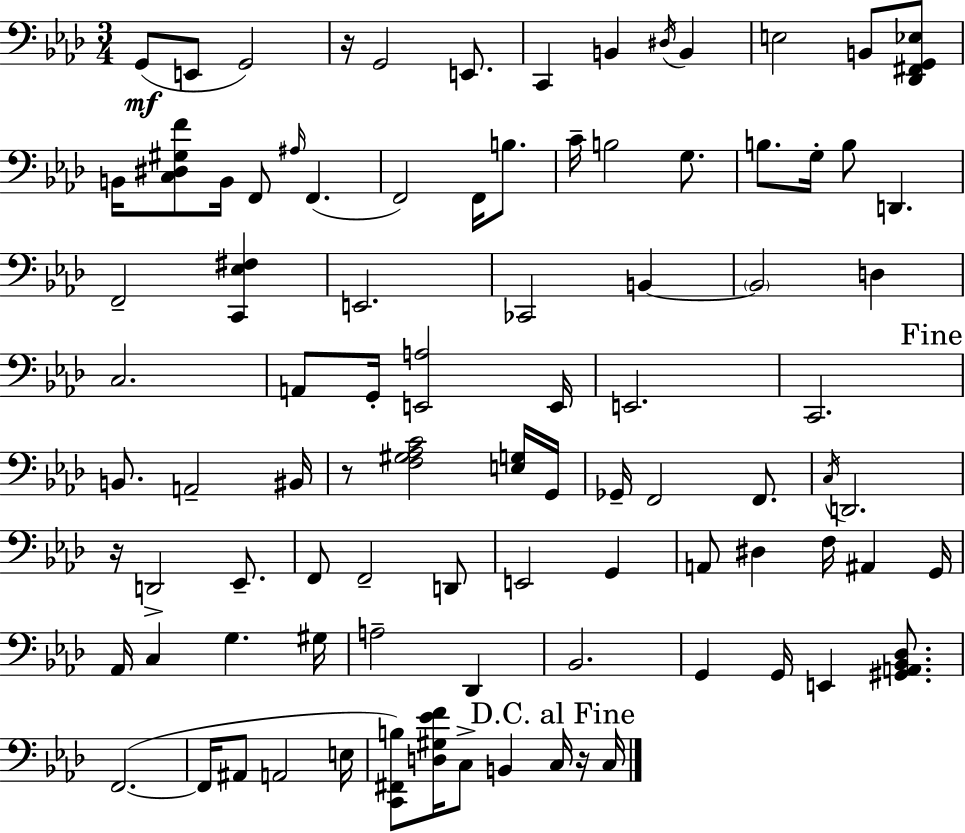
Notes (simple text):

G2/e E2/e G2/h R/s G2/h E2/e. C2/q B2/q {D#3/s} B2/q E3/h B2/e [Db2,F#2,G2,Eb3]/e B2/s [C3,D#3,G#3,F4]/e B2/s F2/e {A#3/s} F2/q. F2/h F2/s B3/e. C4/s B3/h G3/e. B3/e. G3/s B3/e D2/q. F2/h [C2,Eb3,F#3]/q E2/h. Cb2/h B2/q B2/h D3/q C3/h. A2/e G2/s [E2,A3]/h E2/s E2/h. C2/h. B2/e. A2/h B#2/s R/e [F3,G#3,Ab3,C4]/h [E3,G3]/s G2/s Gb2/s F2/h F2/e. {C3/s} D2/h. R/s D2/h Eb2/e. F2/e F2/h D2/e E2/h G2/q A2/e D#3/q F3/s A#2/q G2/s Ab2/s C3/q G3/q. G#3/s A3/h Db2/q Bb2/h. G2/q G2/s E2/q [G#2,A2,Bb2,Db3]/e. F2/h. F2/s A#2/e A2/h E3/s [C2,F#2,B3]/e [D3,G#3,Eb4,F4]/s C3/e B2/q C3/s R/s C3/s